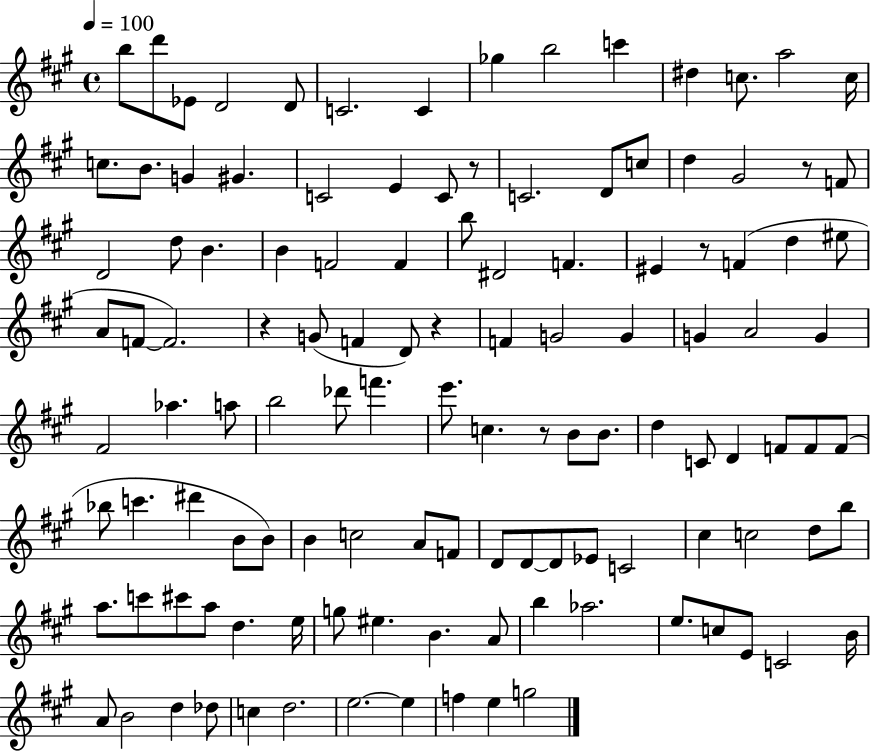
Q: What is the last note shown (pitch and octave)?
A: G5